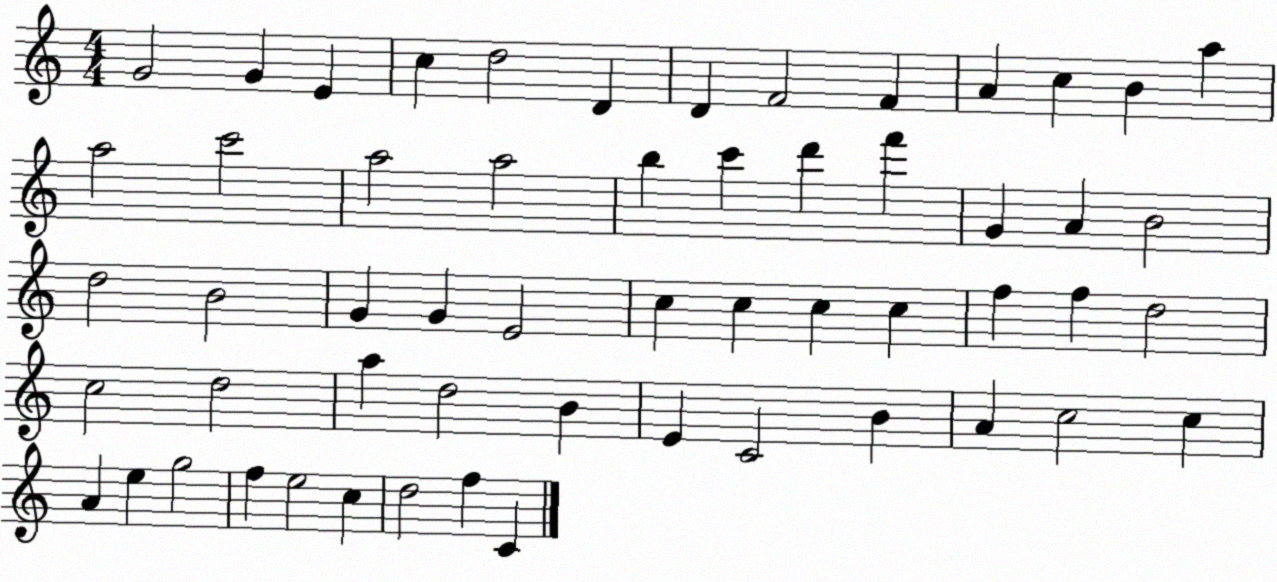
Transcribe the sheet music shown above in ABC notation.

X:1
T:
M:4/4
L:1/8
K:C
G4 G2 E2 | c2 d4 D2 | D2 F4 F2 | A2 c2 B2 a2 |
a4 c'4 | a4 a4 | b2 c'2 d'2 f'2 | G2 A2 B4 |
d4 B4 | G2 G2 E4 | c2 c2 c2 c2 | f2 f2 d4 |
c4 d4 | a2 d4 B2 | E2 C4 B2 | A2 c4 c2 |
A2 e2 g4 | f2 e4 c2 | d4 f2 C2 |]